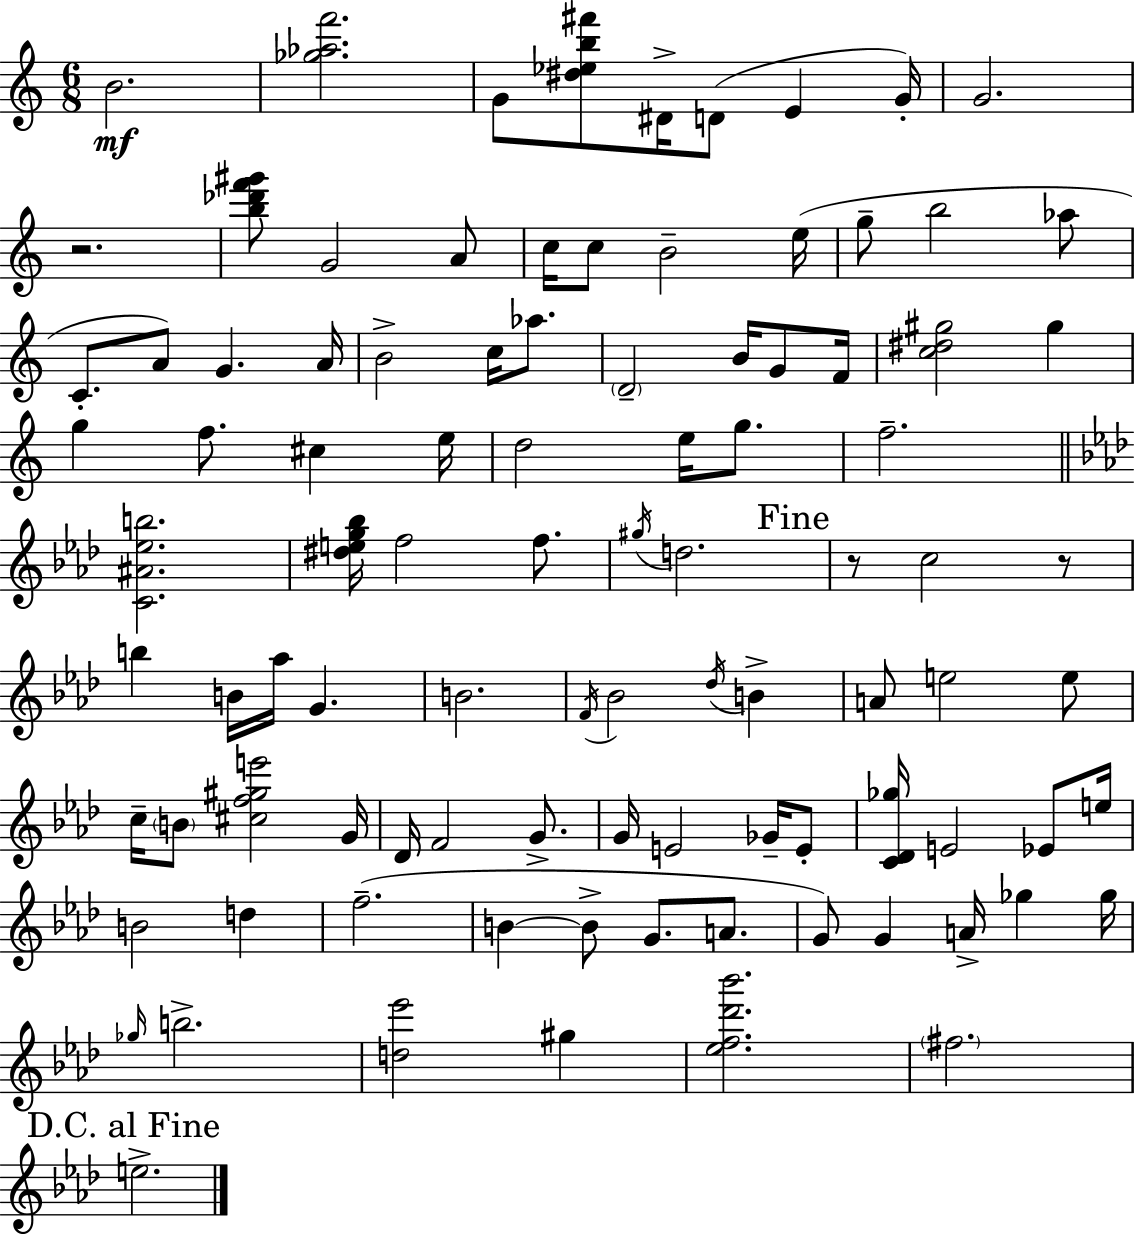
{
  \clef treble
  \numericTimeSignature
  \time 6/8
  \key c \major
  b'2.\mf | <ges'' aes'' f'''>2. | g'8 <dis'' ees'' b'' fis'''>8 dis'16-> d'8( e'4 g'16-.) | g'2. | \break r2. | <b'' des''' f''' gis'''>8 g'2 a'8 | c''16 c''8 b'2-- e''16( | g''8-- b''2 aes''8 | \break c'8.-. a'8) g'4. a'16 | b'2-> c''16 aes''8. | \parenthesize d'2-- b'16 g'8 f'16 | <c'' dis'' gis''>2 gis''4 | \break g''4 f''8. cis''4 e''16 | d''2 e''16 g''8. | f''2.-- | \bar "||" \break \key aes \major <c' ais' ees'' b''>2. | <dis'' e'' g'' bes''>16 f''2 f''8. | \acciaccatura { gis''16 } d''2. | \once \override Score.RehearsalMark.break-visibility = #begin-of-line-invisible \once \override Score.RehearsalMark.self-alignment-X = #RIGHT \mark "Fine" r8 c''2 r8 | \break b''4 b'16 aes''16 g'4. | b'2. | \acciaccatura { f'16 } bes'2 \acciaccatura { des''16 } b'4-> | a'8 e''2 e''8 | \break c''16-- \parenthesize b'8 <cis'' f'' gis'' e'''>2 g'16 | des'16 f'2 g'8.-> | g'16 e'2 ges'16-- e'8-. | <c' des' ges''>16 e'2 ees'8 e''16 | \break b'2 d''4 | f''2.--( | b'4~ b'8-> g'8. a'8. | g'8) g'4 a'16-> ges''4 ges''16 | \break \grace { ges''16 } b''2.-> | <d'' ees'''>2 gis''4 | <ees'' f'' des''' bes'''>2. | \parenthesize fis''2. | \break e''2.-> | \once \override Score.RehearsalMark.break-visibility = #begin-of-line-invisible \once \override Score.RehearsalMark.self-alignment-X = #RIGHT \mark "D.C. al Fine" \bar "|."
}